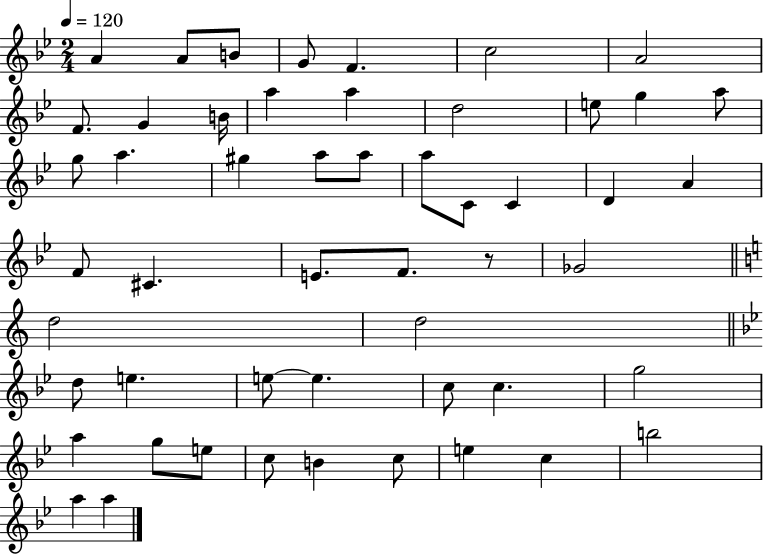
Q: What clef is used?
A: treble